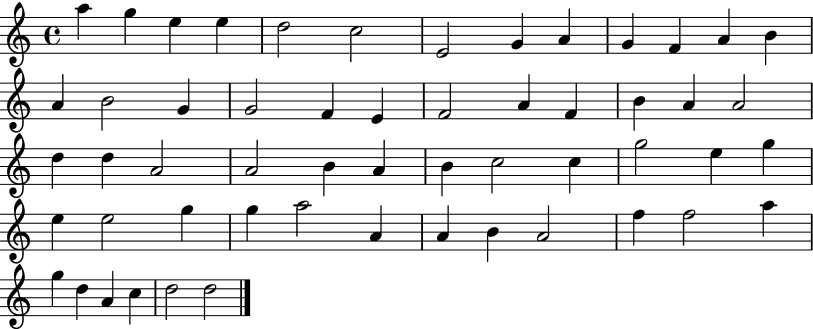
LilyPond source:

{
  \clef treble
  \time 4/4
  \defaultTimeSignature
  \key c \major
  a''4 g''4 e''4 e''4 | d''2 c''2 | e'2 g'4 a'4 | g'4 f'4 a'4 b'4 | \break a'4 b'2 g'4 | g'2 f'4 e'4 | f'2 a'4 f'4 | b'4 a'4 a'2 | \break d''4 d''4 a'2 | a'2 b'4 a'4 | b'4 c''2 c''4 | g''2 e''4 g''4 | \break e''4 e''2 g''4 | g''4 a''2 a'4 | a'4 b'4 a'2 | f''4 f''2 a''4 | \break g''4 d''4 a'4 c''4 | d''2 d''2 | \bar "|."
}